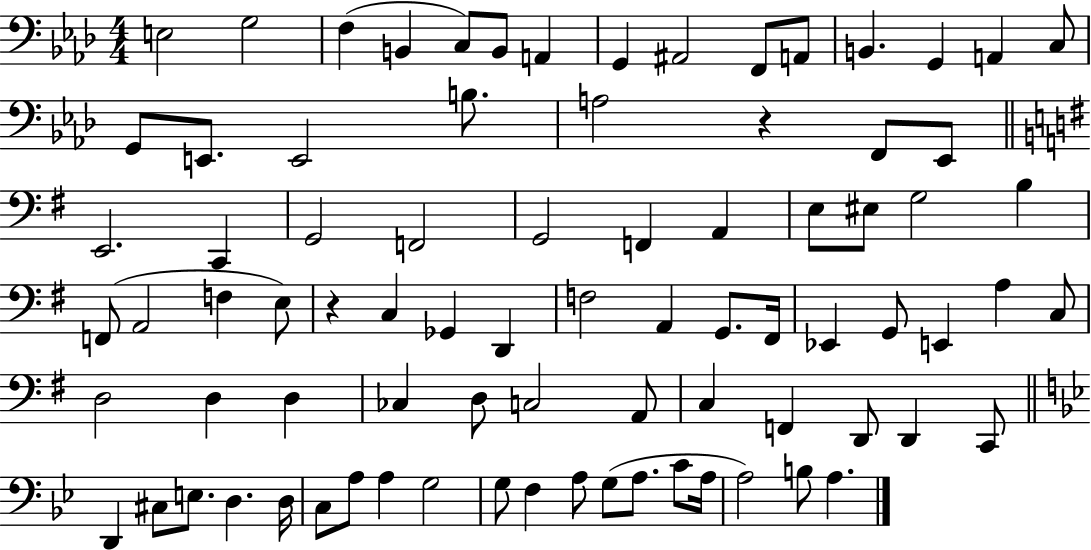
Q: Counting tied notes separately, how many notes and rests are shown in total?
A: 82